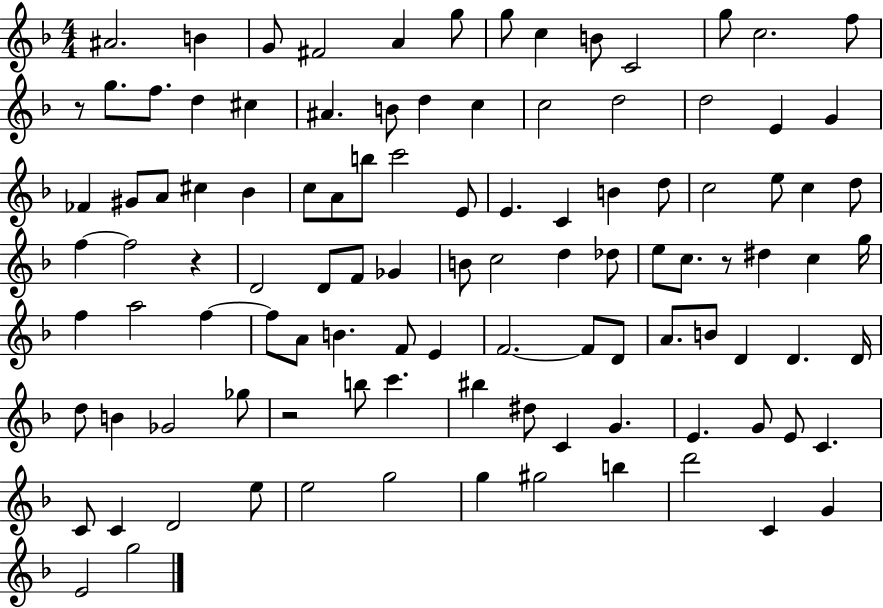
{
  \clef treble
  \numericTimeSignature
  \time 4/4
  \key f \major
  ais'2. b'4 | g'8 fis'2 a'4 g''8 | g''8 c''4 b'8 c'2 | g''8 c''2. f''8 | \break r8 g''8. f''8. d''4 cis''4 | ais'4. b'8 d''4 c''4 | c''2 d''2 | d''2 e'4 g'4 | \break fes'4 gis'8 a'8 cis''4 bes'4 | c''8 a'8 b''8 c'''2 e'8 | e'4. c'4 b'4 d''8 | c''2 e''8 c''4 d''8 | \break f''4~ f''2 r4 | d'2 d'8 f'8 ges'4 | b'8 c''2 d''4 des''8 | e''8 c''8. r8 dis''4 c''4 g''16 | \break f''4 a''2 f''4~ | f''8 a'8 b'4. f'8 e'4 | f'2.~ f'8 d'8 | a'8. b'8 d'4 d'4. d'16 | \break d''8 b'4 ges'2 ges''8 | r2 b''8 c'''4. | bis''4 dis''8 c'4 g'4. | e'4. g'8 e'8 c'4. | \break c'8 c'4 d'2 e''8 | e''2 g''2 | g''4 gis''2 b''4 | d'''2 c'4 g'4 | \break e'2 g''2 | \bar "|."
}